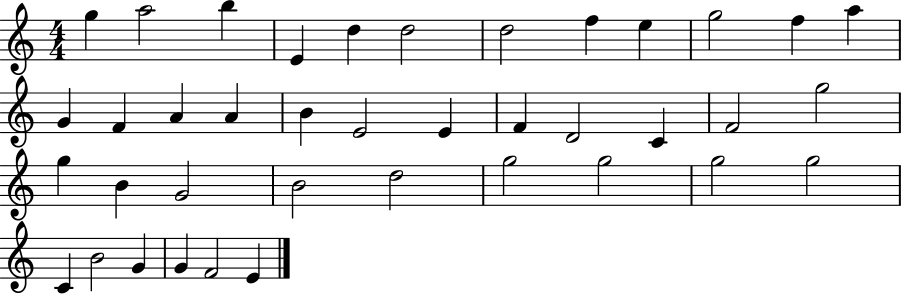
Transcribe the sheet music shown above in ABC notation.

X:1
T:
M:4/4
L:1/8
K:C
g2 a4 b2 | E2 d2 d4 | d4 f2 e2 | g4 f2 a2 |
G2 F2 A2 A2 | B2 E4 E2 | F2 D4 C2 | F4 g4 |
g2 B2 G4 | B4 d4 | g4 g4 | g4 g4 |
C2 B4 G2 | G2 F4 E2 |]